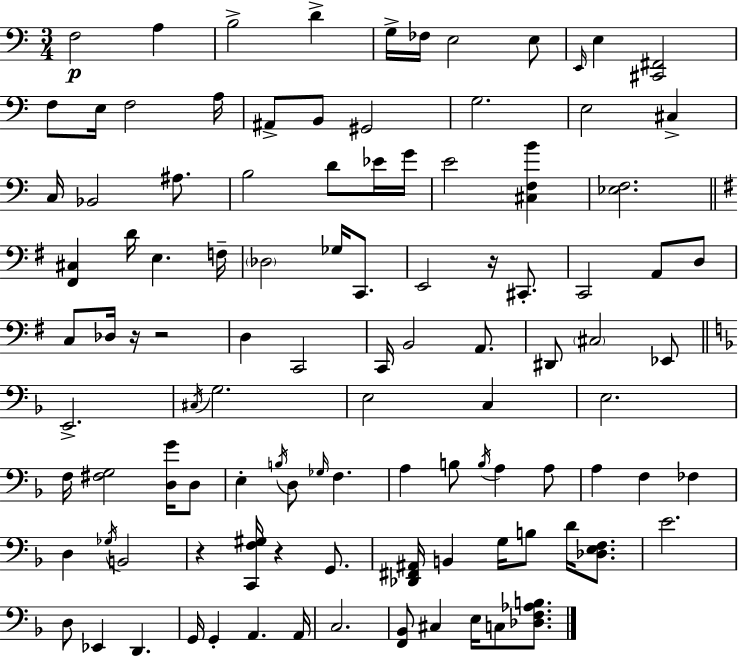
{
  \clef bass
  \numericTimeSignature
  \time 3/4
  \key c \major
  f2\p a4 | b2-> d'4-> | g16-> fes16 e2 e8 | \grace { e,16 } e4 <cis, fis,>2 | \break f8 e16 f2 a16 | ais,8-> b,8 gis,2 | g2. | e2 cis4-> | \break c16 bes,2 ais8. | b2 d'8 ees'16 g'16 | e'2 <cis f b'>4 | <ees f>2. | \break \bar "||" \break \key e \minor <fis, cis>4 d'16 e4. f16-- | \parenthesize des2 ges16 c,8. | e,2 r16 cis,8.-. | c,2 a,8 d8 | \break c8 des16 r16 r2 | d4 c,2 | c,16 b,2 a,8. | dis,8 \parenthesize cis2 ees,8 | \break \bar "||" \break \key f \major e,2.-> | \acciaccatura { cis16 } g2. | e2 c4 | e2. | \break f16 <fis g>2 <d g'>16 d8 | e4-. \acciaccatura { b16 } d8 \grace { ges16 } f4. | a4 b8 \acciaccatura { b16 } a4 a8 | a4 f4 fes4 | \break d4 \acciaccatura { ges16 } b,2 | r4 <c, f gis>16 r4 g,8. | <des, fis, ais,>16 b,4 g16 b8 d'16 <des e f>8. | e'2. | \break d8 ees,4 d,4. | g,16 g,4-. a,4. a,16 | c2. | <f, bes,>8 cis4 e16 c8 <des f aes b>8. | \break \bar "|."
}